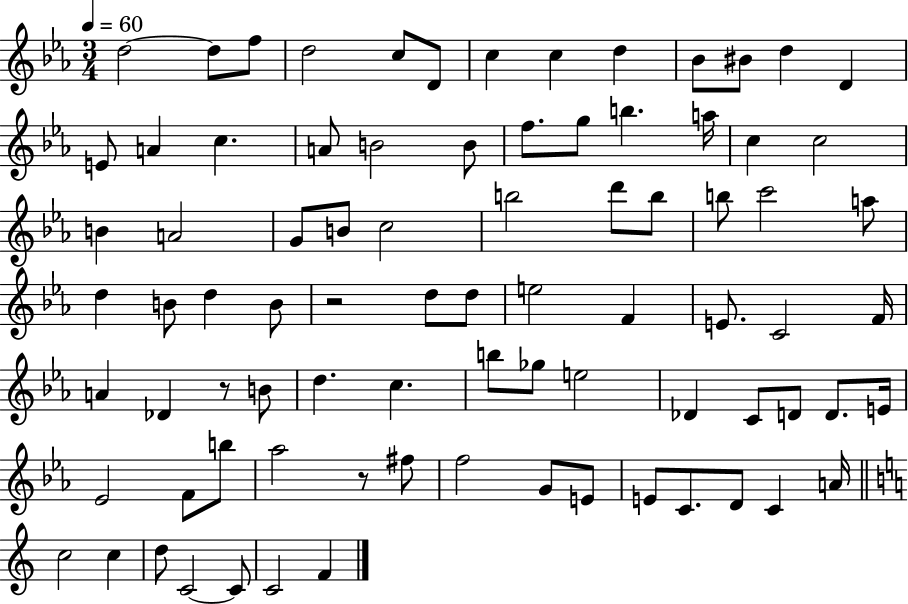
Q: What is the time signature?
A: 3/4